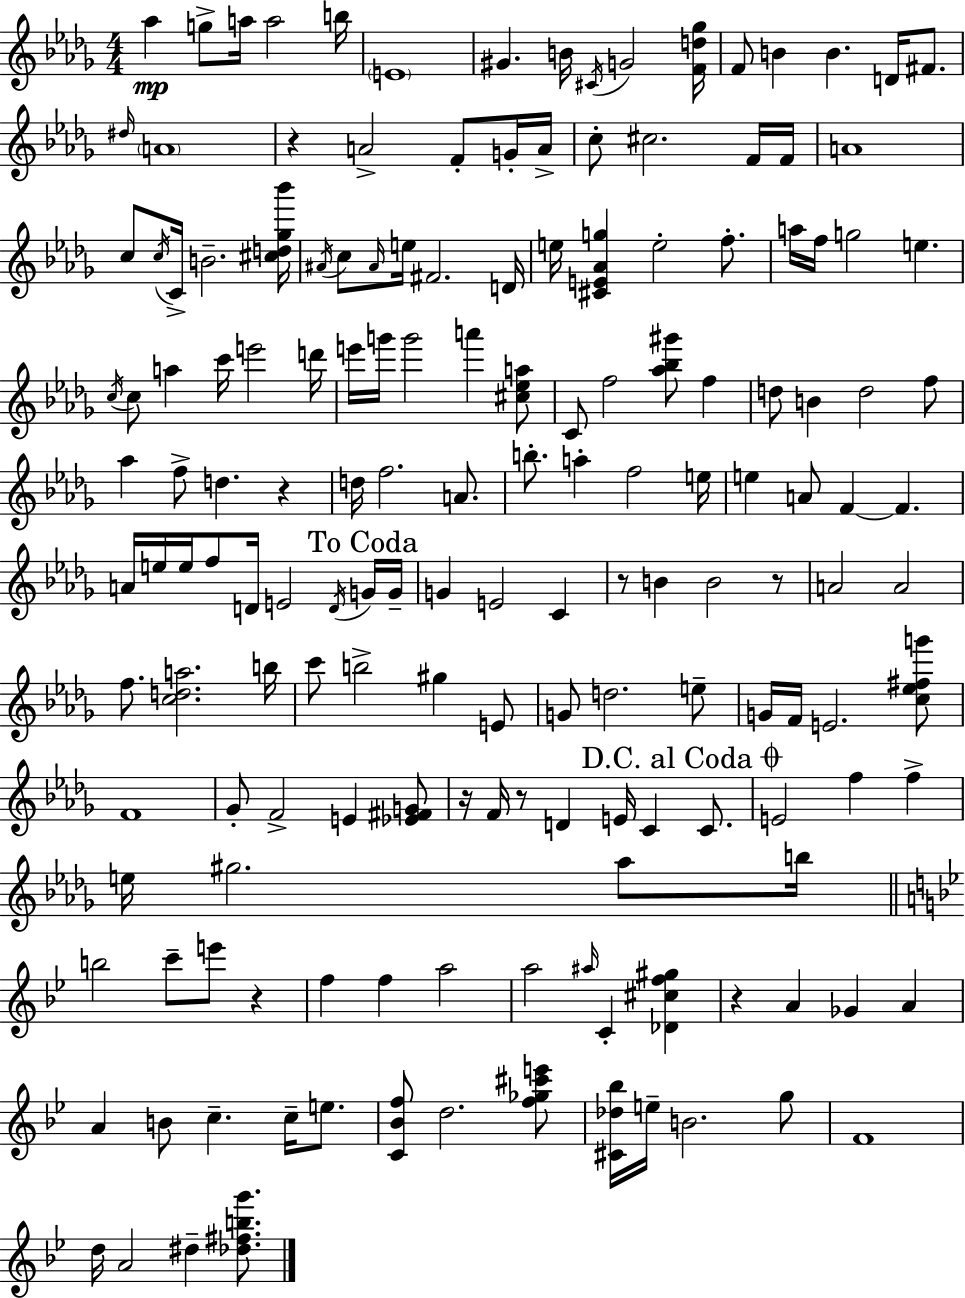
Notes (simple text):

Ab5/q G5/e A5/s A5/h B5/s E4/w G#4/q. B4/s {C#4/s} G4/h [F4,D5,Gb5]/s F4/e B4/q B4/q. D4/s F#4/e. {D#5/s} A4/w R/q A4/h F4/e G4/s A4/s C5/e C#5/h. F4/s F4/s A4/w C5/e {C5/s} C4/s B4/h. [C#5,D5,Gb5,Bb6]/s {A#4/s} C5/e {A#4/s} E5/s F#4/h. D4/s E5/s [C#4,E4,Ab4,G5]/q E5/h F5/e. A5/s F5/s G5/h E5/q. {C5/s} C5/e A5/q C6/s E6/h D6/s E6/s G6/s G6/h A6/q [C#5,Eb5,A5]/e C4/e F5/h [Ab5,Bb5,G#6]/e F5/q D5/e B4/q D5/h F5/e Ab5/q F5/e D5/q. R/q D5/s F5/h. A4/e. B5/e. A5/q F5/h E5/s E5/q A4/e F4/q F4/q. A4/s E5/s E5/s F5/e D4/s E4/h {D4/s} G4/s G4/s G4/q E4/h C4/q R/e B4/q B4/h R/e A4/h A4/h F5/e. [C5,D5,A5]/h. B5/s C6/e B5/h G#5/q E4/e G4/e D5/h. E5/e G4/s F4/s E4/h. [C5,Eb5,F#5,G6]/e F4/w Gb4/e F4/h E4/q [Eb4,F#4,G4]/e R/s F4/s R/e D4/q E4/s C4/q C4/e. E4/h F5/q F5/q E5/s G#5/h. Ab5/e B5/s B5/h C6/e E6/e R/q F5/q F5/q A5/h A5/h {A#5/s} C4/q [Db4,C#5,F5,G#5]/q R/q A4/q Gb4/q A4/q A4/q B4/e C5/q. C5/s E5/e. [C4,Bb4,F5]/e D5/h. [F5,Gb5,C#6,E6]/e [C#4,Db5,Bb5]/s E5/s B4/h. G5/e F4/w D5/s A4/h D#5/q [Db5,F#5,B5,G6]/e.